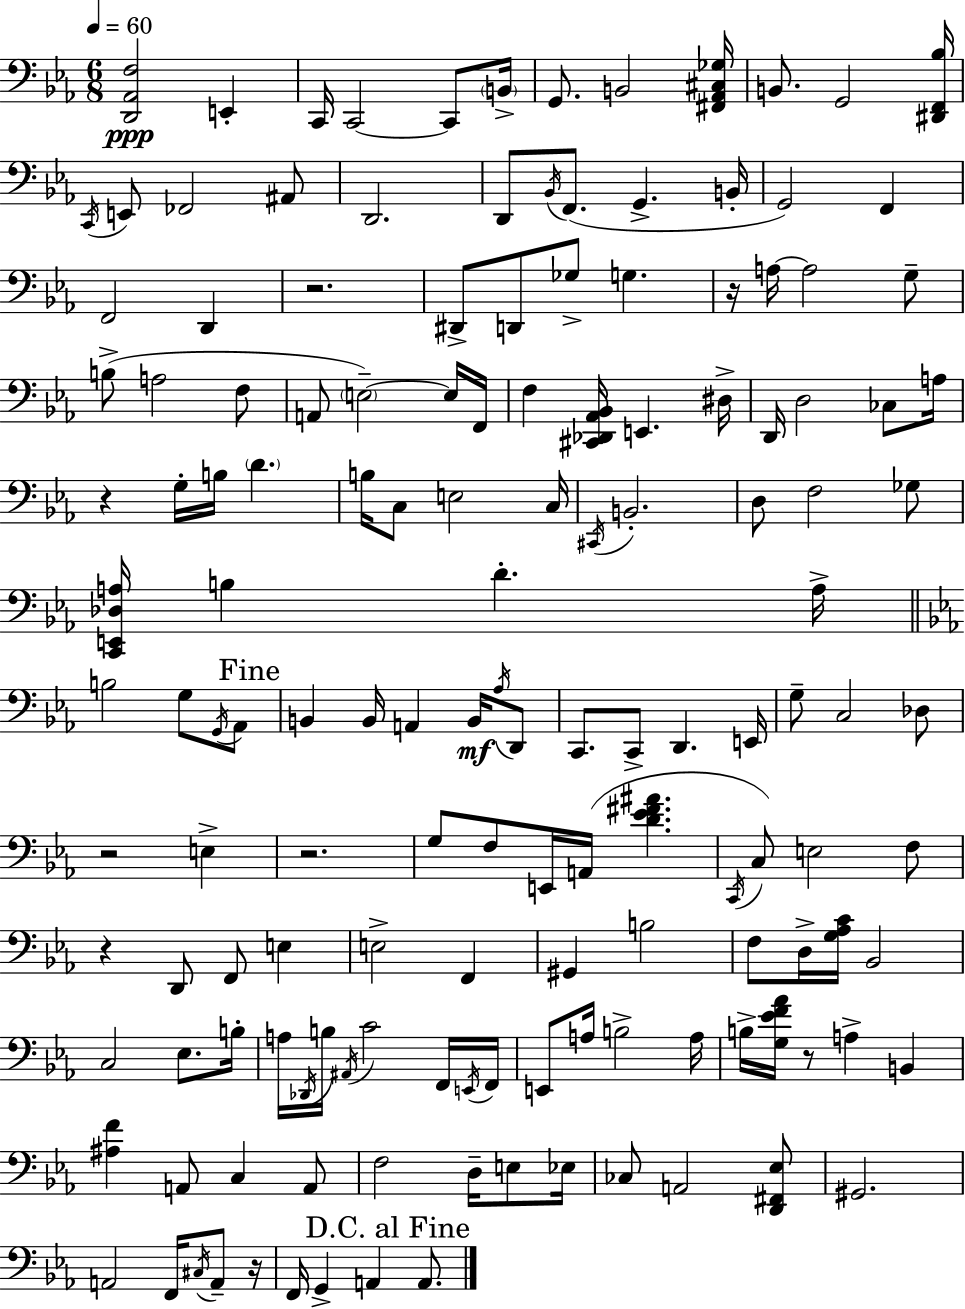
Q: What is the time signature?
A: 6/8